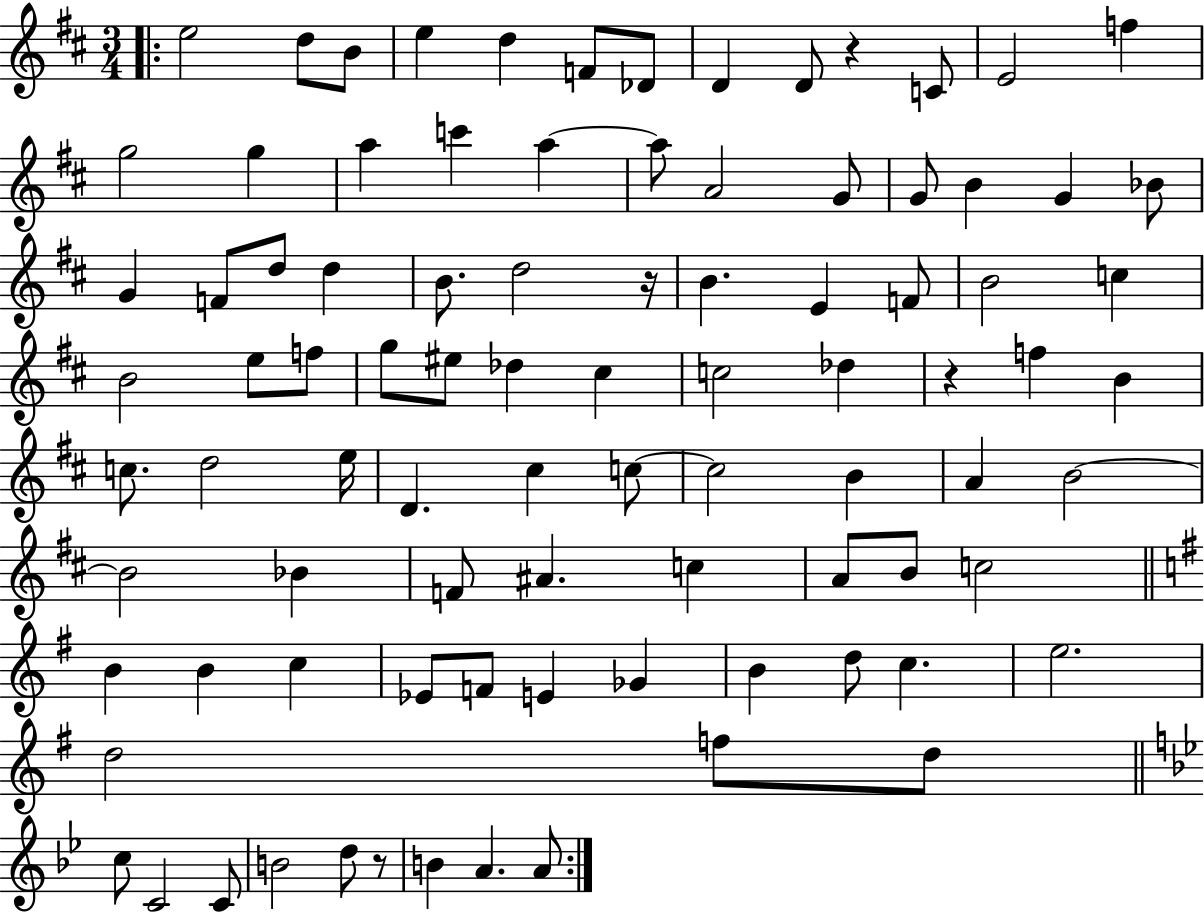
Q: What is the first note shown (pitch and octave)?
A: E5